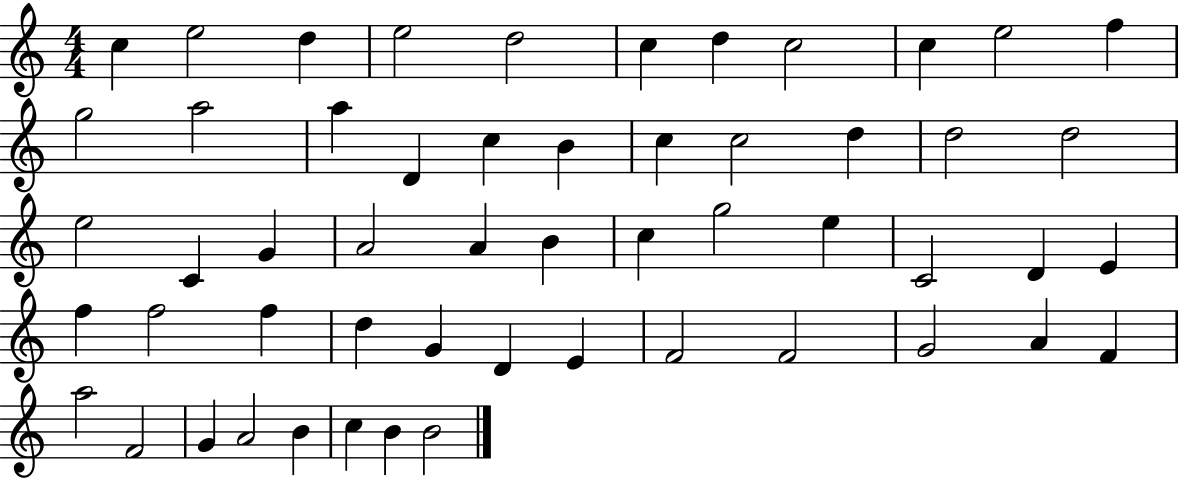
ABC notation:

X:1
T:
M:4/4
L:1/8
K:C
c2 e4 d2 | e4 d4 | c2 d2 c4 | c2 e4 f2 |
g4 a4 | a2 D2 c2 B2 | c2 c4 d2 | d4 d4 |
e4 C2 G2 | A4 A2 B2 | c2 g4 e2 | C4 D2 E2 |
f2 f4 f2 | d2 G2 D2 E2 | F4 F4 | G4 A2 F2 |
a4 F4 | G2 A4 B2 | c2 B2 B4 |]